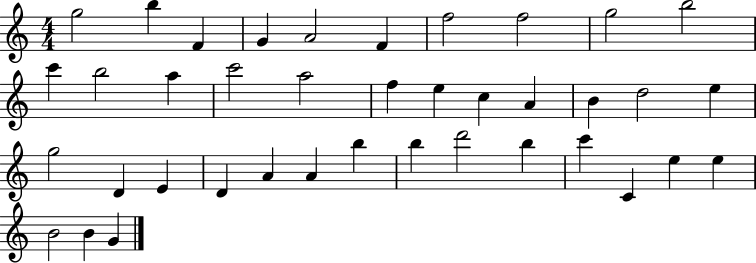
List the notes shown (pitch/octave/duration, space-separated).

G5/h B5/q F4/q G4/q A4/h F4/q F5/h F5/h G5/h B5/h C6/q B5/h A5/q C6/h A5/h F5/q E5/q C5/q A4/q B4/q D5/h E5/q G5/h D4/q E4/q D4/q A4/q A4/q B5/q B5/q D6/h B5/q C6/q C4/q E5/q E5/q B4/h B4/q G4/q